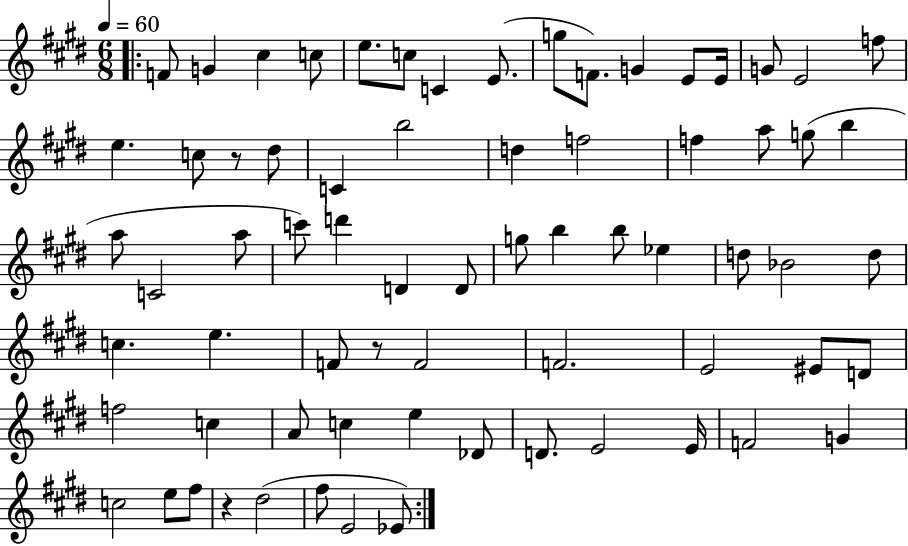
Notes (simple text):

F4/e G4/q C#5/q C5/e E5/e. C5/e C4/q E4/e. G5/e F4/e. G4/q E4/e E4/s G4/e E4/h F5/e E5/q. C5/e R/e D#5/e C4/q B5/h D5/q F5/h F5/q A5/e G5/e B5/q A5/e C4/h A5/e C6/e D6/q D4/q D4/e G5/e B5/q B5/e Eb5/q D5/e Bb4/h D5/e C5/q. E5/q. F4/e R/e F4/h F4/h. E4/h E#4/e D4/e F5/h C5/q A4/e C5/q E5/q Db4/e D4/e. E4/h E4/s F4/h G4/q C5/h E5/e F#5/e R/q D#5/h F#5/e E4/h Eb4/e